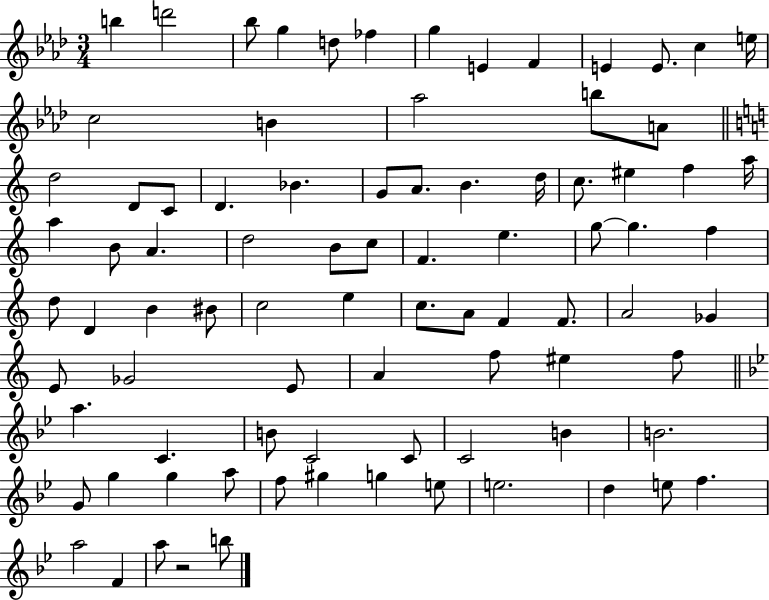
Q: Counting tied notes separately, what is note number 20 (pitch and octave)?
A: D4